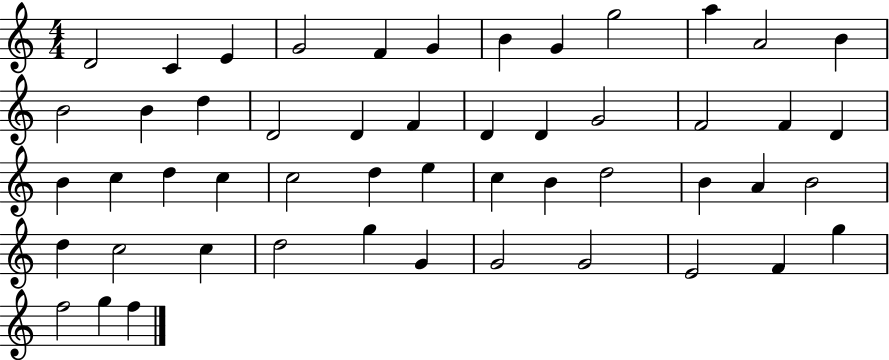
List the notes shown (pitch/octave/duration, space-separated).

D4/h C4/q E4/q G4/h F4/q G4/q B4/q G4/q G5/h A5/q A4/h B4/q B4/h B4/q D5/q D4/h D4/q F4/q D4/q D4/q G4/h F4/h F4/q D4/q B4/q C5/q D5/q C5/q C5/h D5/q E5/q C5/q B4/q D5/h B4/q A4/q B4/h D5/q C5/h C5/q D5/h G5/q G4/q G4/h G4/h E4/h F4/q G5/q F5/h G5/q F5/q